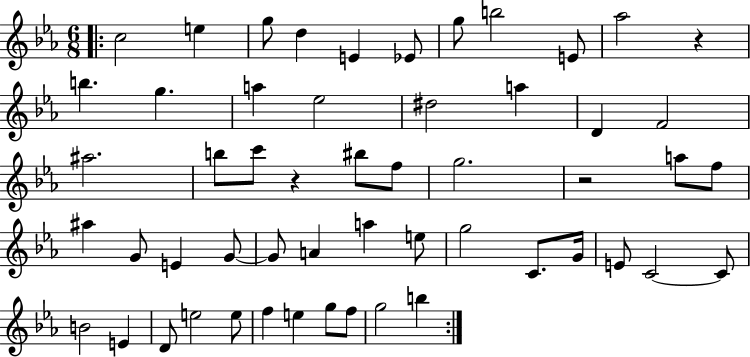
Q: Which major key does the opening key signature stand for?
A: Eb major